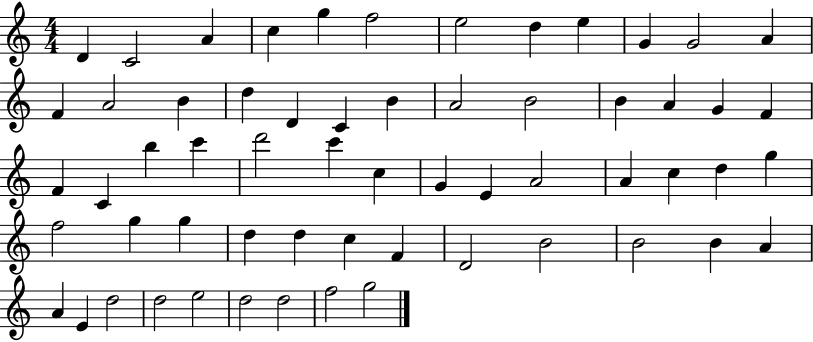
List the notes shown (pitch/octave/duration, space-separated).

D4/q C4/h A4/q C5/q G5/q F5/h E5/h D5/q E5/q G4/q G4/h A4/q F4/q A4/h B4/q D5/q D4/q C4/q B4/q A4/h B4/h B4/q A4/q G4/q F4/q F4/q C4/q B5/q C6/q D6/h C6/q C5/q G4/q E4/q A4/h A4/q C5/q D5/q G5/q F5/h G5/q G5/q D5/q D5/q C5/q F4/q D4/h B4/h B4/h B4/q A4/q A4/q E4/q D5/h D5/h E5/h D5/h D5/h F5/h G5/h